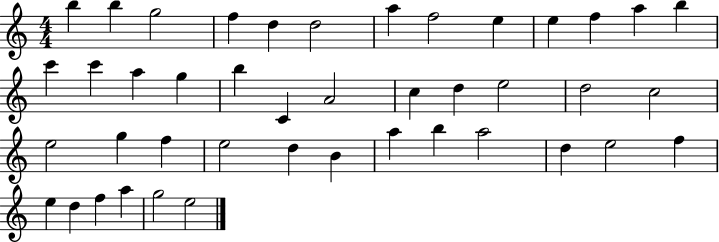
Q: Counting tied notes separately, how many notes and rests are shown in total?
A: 43